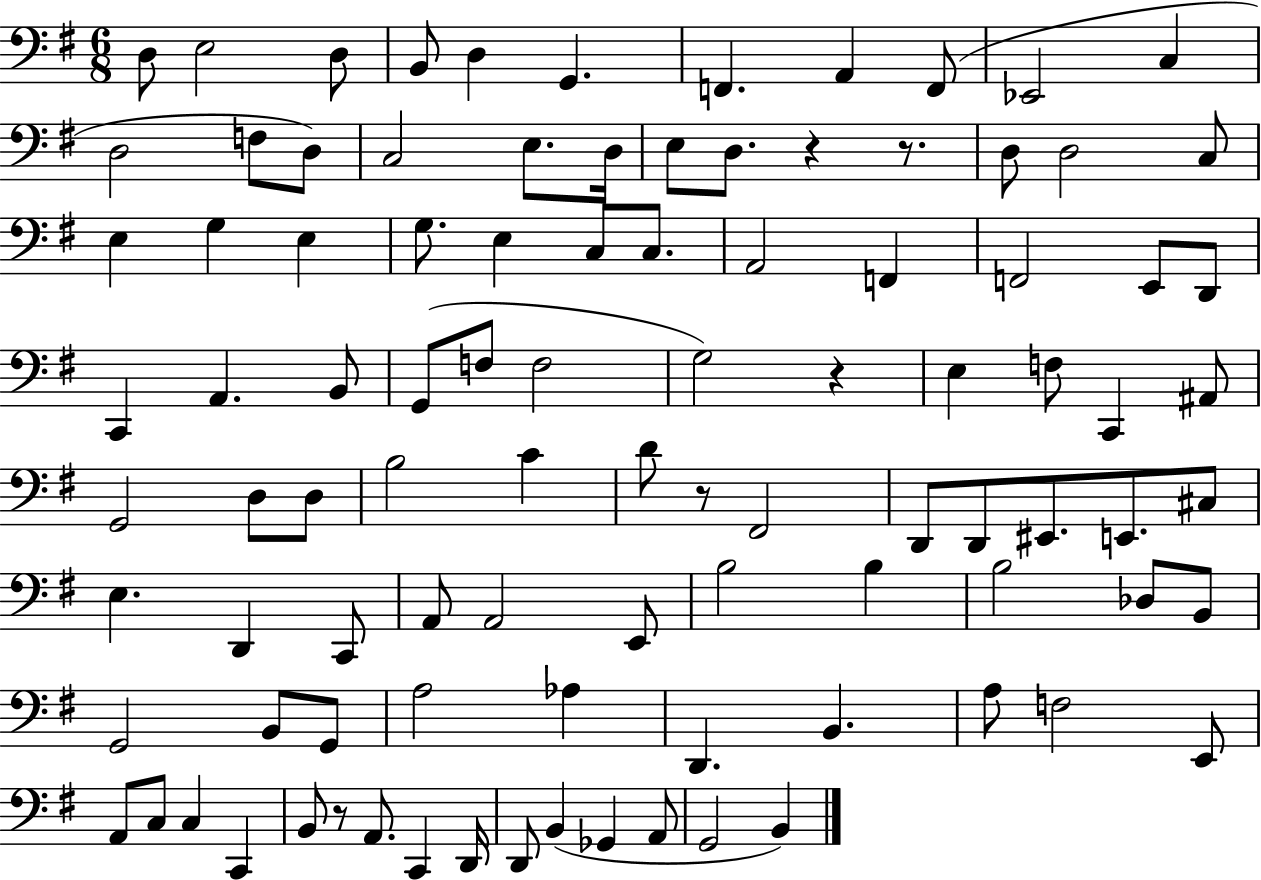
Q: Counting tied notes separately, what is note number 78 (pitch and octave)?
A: E2